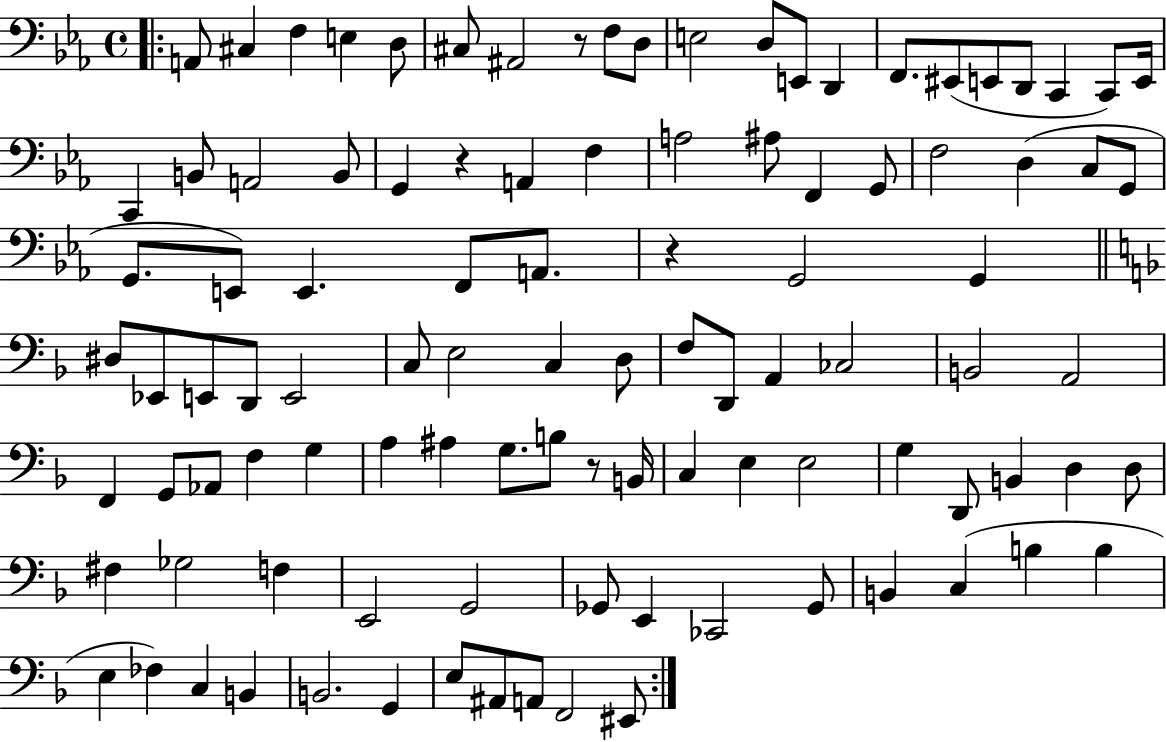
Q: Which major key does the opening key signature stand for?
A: Eb major